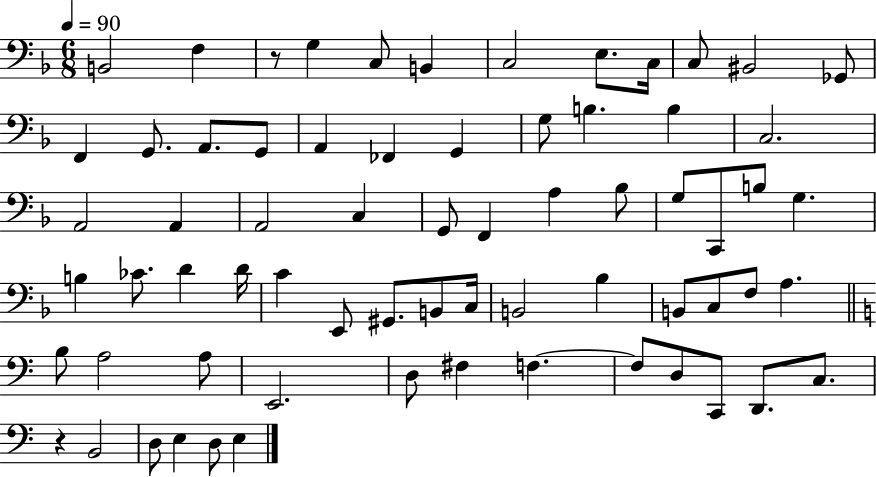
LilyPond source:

{
  \clef bass
  \numericTimeSignature
  \time 6/8
  \key f \major
  \tempo 4 = 90
  b,2 f4 | r8 g4 c8 b,4 | c2 e8. c16 | c8 bis,2 ges,8 | \break f,4 g,8. a,8. g,8 | a,4 fes,4 g,4 | g8 b4. b4 | c2. | \break a,2 a,4 | a,2 c4 | g,8 f,4 a4 bes8 | g8 c,8 b8 g4. | \break b4 ces'8. d'4 d'16 | c'4 e,8 gis,8. b,8 c16 | b,2 bes4 | b,8 c8 f8 a4. | \break \bar "||" \break \key a \minor b8 a2 a8 | e,2. | d8 fis4 f4.~ | f8 d8 c,8 d,8. c8. | \break r4 b,2 | d8 e4 d8 e4 | \bar "|."
}